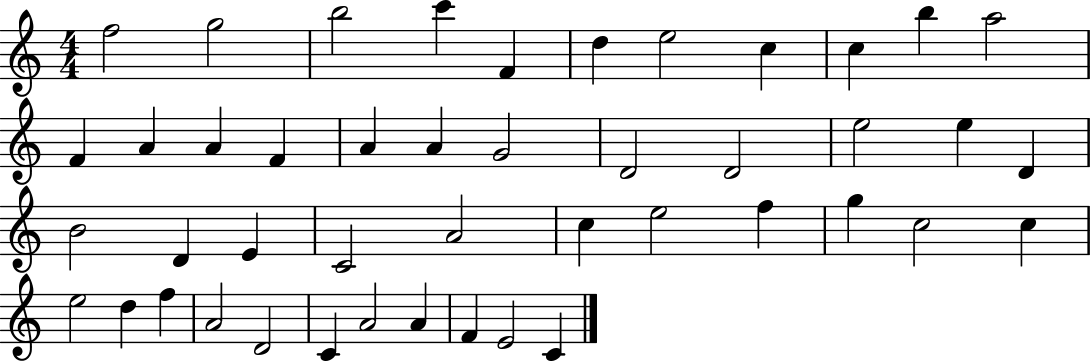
{
  \clef treble
  \numericTimeSignature
  \time 4/4
  \key c \major
  f''2 g''2 | b''2 c'''4 f'4 | d''4 e''2 c''4 | c''4 b''4 a''2 | \break f'4 a'4 a'4 f'4 | a'4 a'4 g'2 | d'2 d'2 | e''2 e''4 d'4 | \break b'2 d'4 e'4 | c'2 a'2 | c''4 e''2 f''4 | g''4 c''2 c''4 | \break e''2 d''4 f''4 | a'2 d'2 | c'4 a'2 a'4 | f'4 e'2 c'4 | \break \bar "|."
}